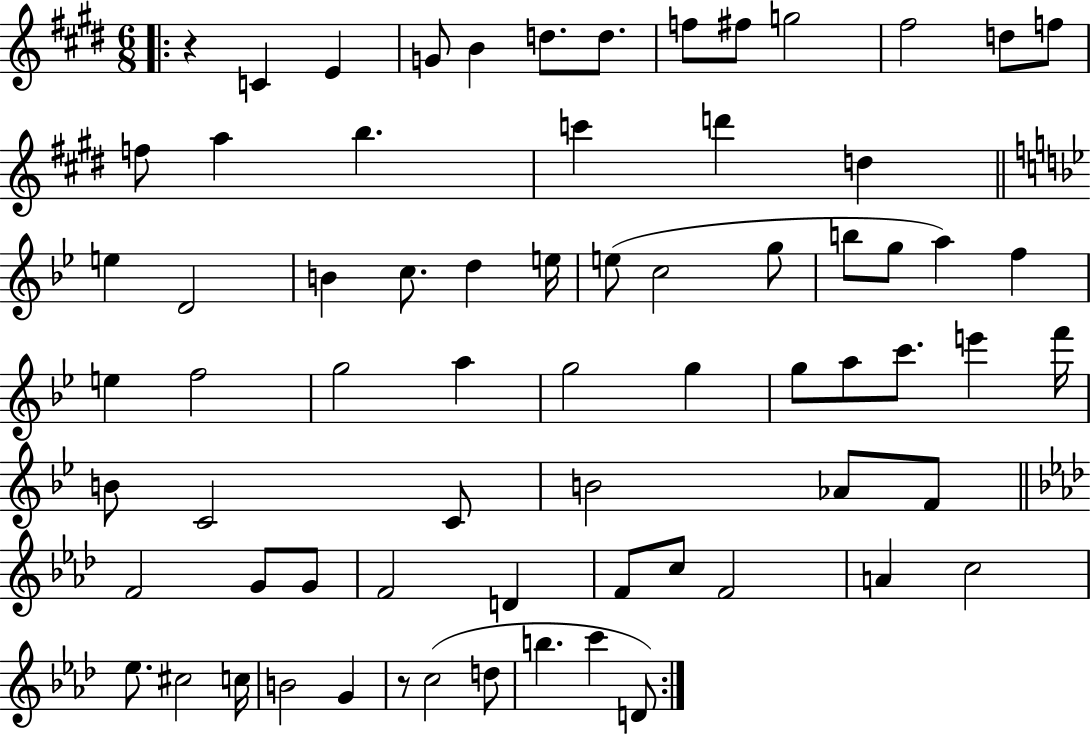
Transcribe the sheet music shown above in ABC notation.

X:1
T:
M:6/8
L:1/8
K:E
|: z2 =C2 E2 | =G B2 =d3/2 =d3/2 | =f ^f =g4 | f4 =d =f |
=f a2 b3 | =c'2 =d'2 =d2 ||
K:Bb
=e2 D4 | =B2 c3/2 d2 =e/2 | (=e c4 g | =b g a2) f2 |
=e2 f4 | g4 a2 | g4 g2 | g a c'3/2 =e'2 f'/2 |
=B C4 C | =B4 _A F ||
K:Ab
F4 G G | F4 =D2 | F c F4 | =A2 c4 |
e3/2 ^c4 =c/2 | =B4 G2 | z (c4 =d | =b3 c'2 =D) :|